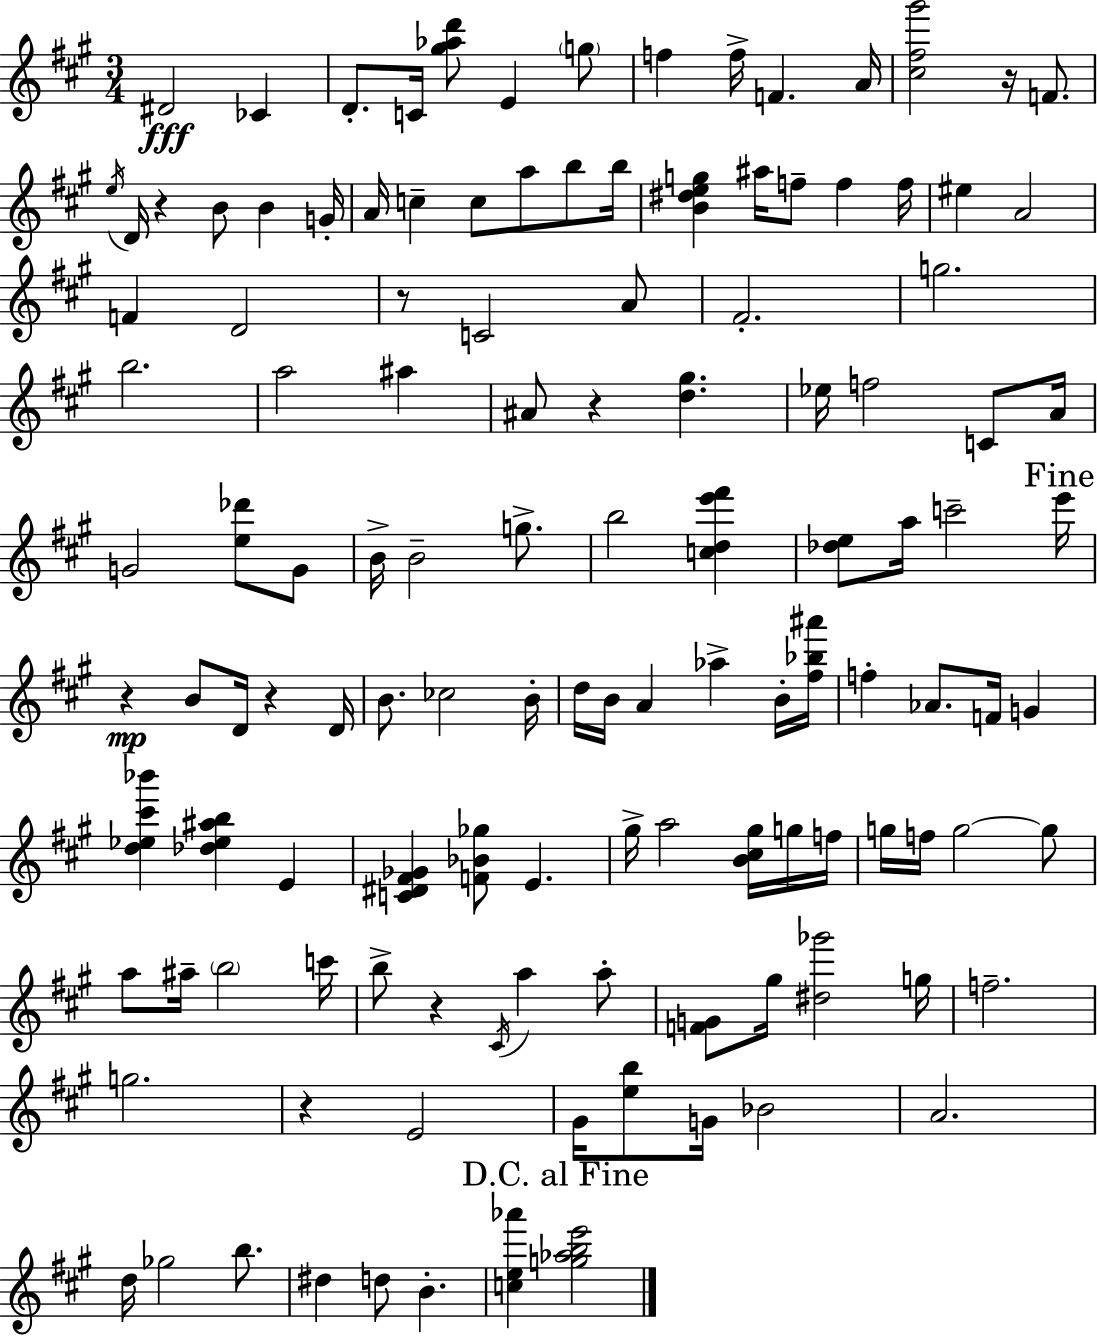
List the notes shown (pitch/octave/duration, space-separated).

D#4/h Cb4/q D4/e. C4/s [G#5,Ab5,D6]/e E4/q G5/e F5/q F5/s F4/q. A4/s [C#5,F#5,G#6]/h R/s F4/e. {E5/s} D4/s R/q B4/e B4/q G4/s A4/s C5/q C5/e A5/e B5/e B5/s [B4,D#5,E5,G5]/q A#5/s F5/e F5/q F5/s E#5/q A4/h F4/q D4/h R/e C4/h A4/e F#4/h. G5/h. B5/h. A5/h A#5/q A#4/e R/q [D5,G#5]/q. Eb5/s F5/h C4/e A4/s G4/h [E5,Db6]/e G4/e B4/s B4/h G5/e. B5/h [C5,D5,E6,F#6]/q [Db5,E5]/e A5/s C6/h E6/s R/q B4/e D4/s R/q D4/s B4/e. Cb5/h B4/s D5/s B4/s A4/q Ab5/q B4/s [F#5,Bb5,A#6]/s F5/q Ab4/e. F4/s G4/q [D5,Eb5,C#6,Bb6]/q [Db5,Eb5,A#5,B5]/q E4/q [C4,D#4,F#4,Gb4]/q [F4,Bb4,Gb5]/e E4/q. G#5/s A5/h [B4,C#5,G#5]/s G5/s F5/s G5/s F5/s G5/h G5/e A5/e A#5/s B5/h C6/s B5/e R/q {C#4/s} A5/q A5/e [F4,G4]/e G#5/s [D#5,Gb6]/h G5/s F5/h. G5/h. R/q E4/h G#4/s [E5,B5]/e G4/s Bb4/h A4/h. D5/s Gb5/h B5/e. D#5/q D5/e B4/q. [C5,E5,Ab6]/q [G5,Ab5,B5,E6]/h